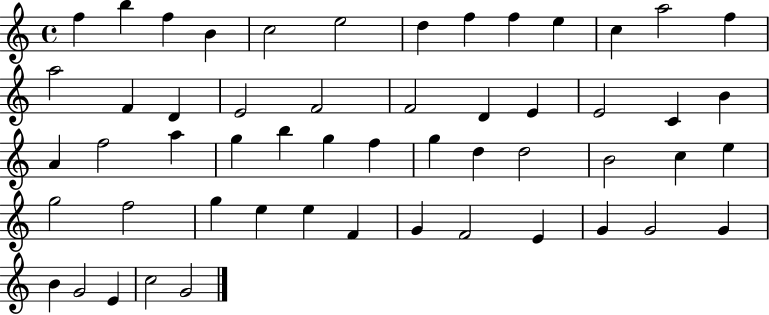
F5/q B5/q F5/q B4/q C5/h E5/h D5/q F5/q F5/q E5/q C5/q A5/h F5/q A5/h F4/q D4/q E4/h F4/h F4/h D4/q E4/q E4/h C4/q B4/q A4/q F5/h A5/q G5/q B5/q G5/q F5/q G5/q D5/q D5/h B4/h C5/q E5/q G5/h F5/h G5/q E5/q E5/q F4/q G4/q F4/h E4/q G4/q G4/h G4/q B4/q G4/h E4/q C5/h G4/h